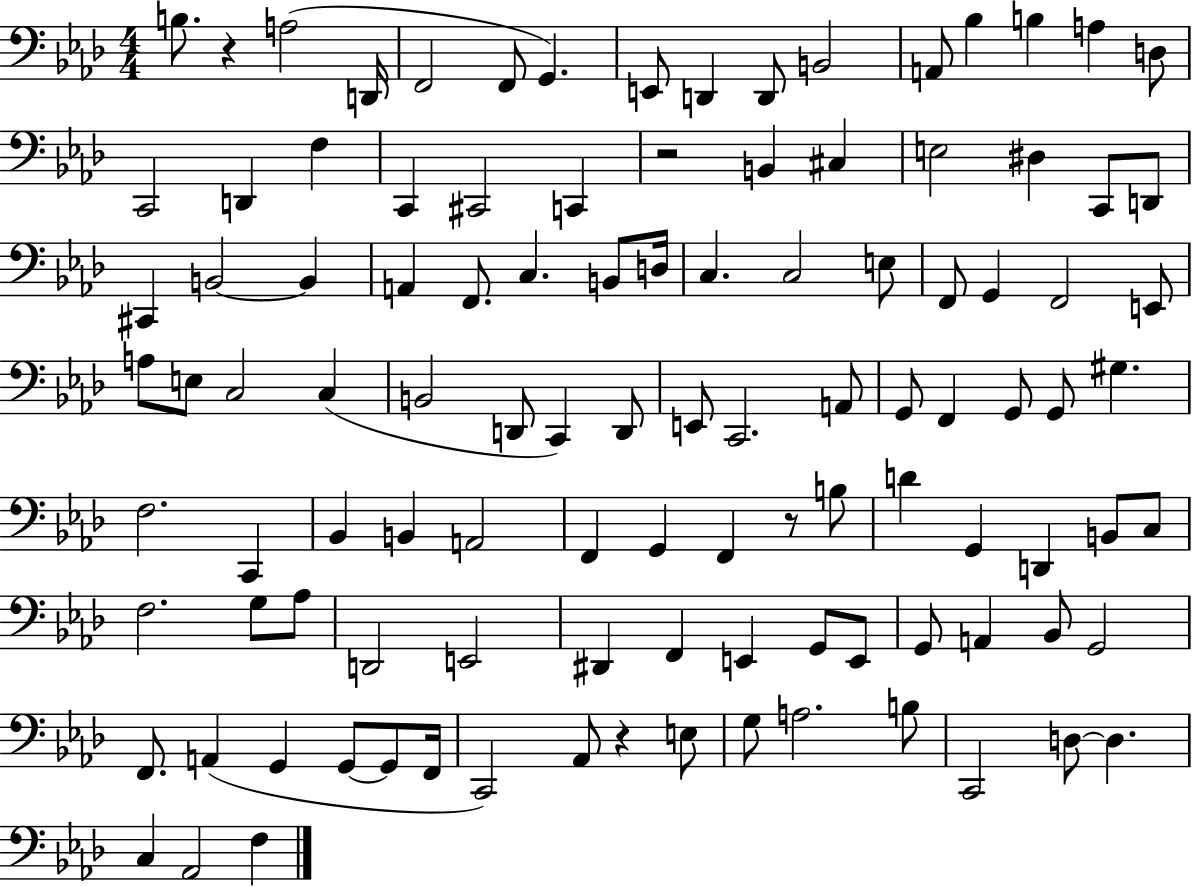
{
  \clef bass
  \numericTimeSignature
  \time 4/4
  \key aes \major
  b8. r4 a2( d,16 | f,2 f,8 g,4.) | e,8 d,4 d,8 b,2 | a,8 bes4 b4 a4 d8 | \break c,2 d,4 f4 | c,4 cis,2 c,4 | r2 b,4 cis4 | e2 dis4 c,8 d,8 | \break cis,4 b,2~ b,4 | a,4 f,8. c4. b,8 d16 | c4. c2 e8 | f,8 g,4 f,2 e,8 | \break a8 e8 c2 c4( | b,2 d,8 c,4) d,8 | e,8 c,2. a,8 | g,8 f,4 g,8 g,8 gis4. | \break f2. c,4 | bes,4 b,4 a,2 | f,4 g,4 f,4 r8 b8 | d'4 g,4 d,4 b,8 c8 | \break f2. g8 aes8 | d,2 e,2 | dis,4 f,4 e,4 g,8 e,8 | g,8 a,4 bes,8 g,2 | \break f,8. a,4( g,4 g,8~ g,8 f,16 | c,2) aes,8 r4 e8 | g8 a2. b8 | c,2 d8~ d4. | \break c4 aes,2 f4 | \bar "|."
}